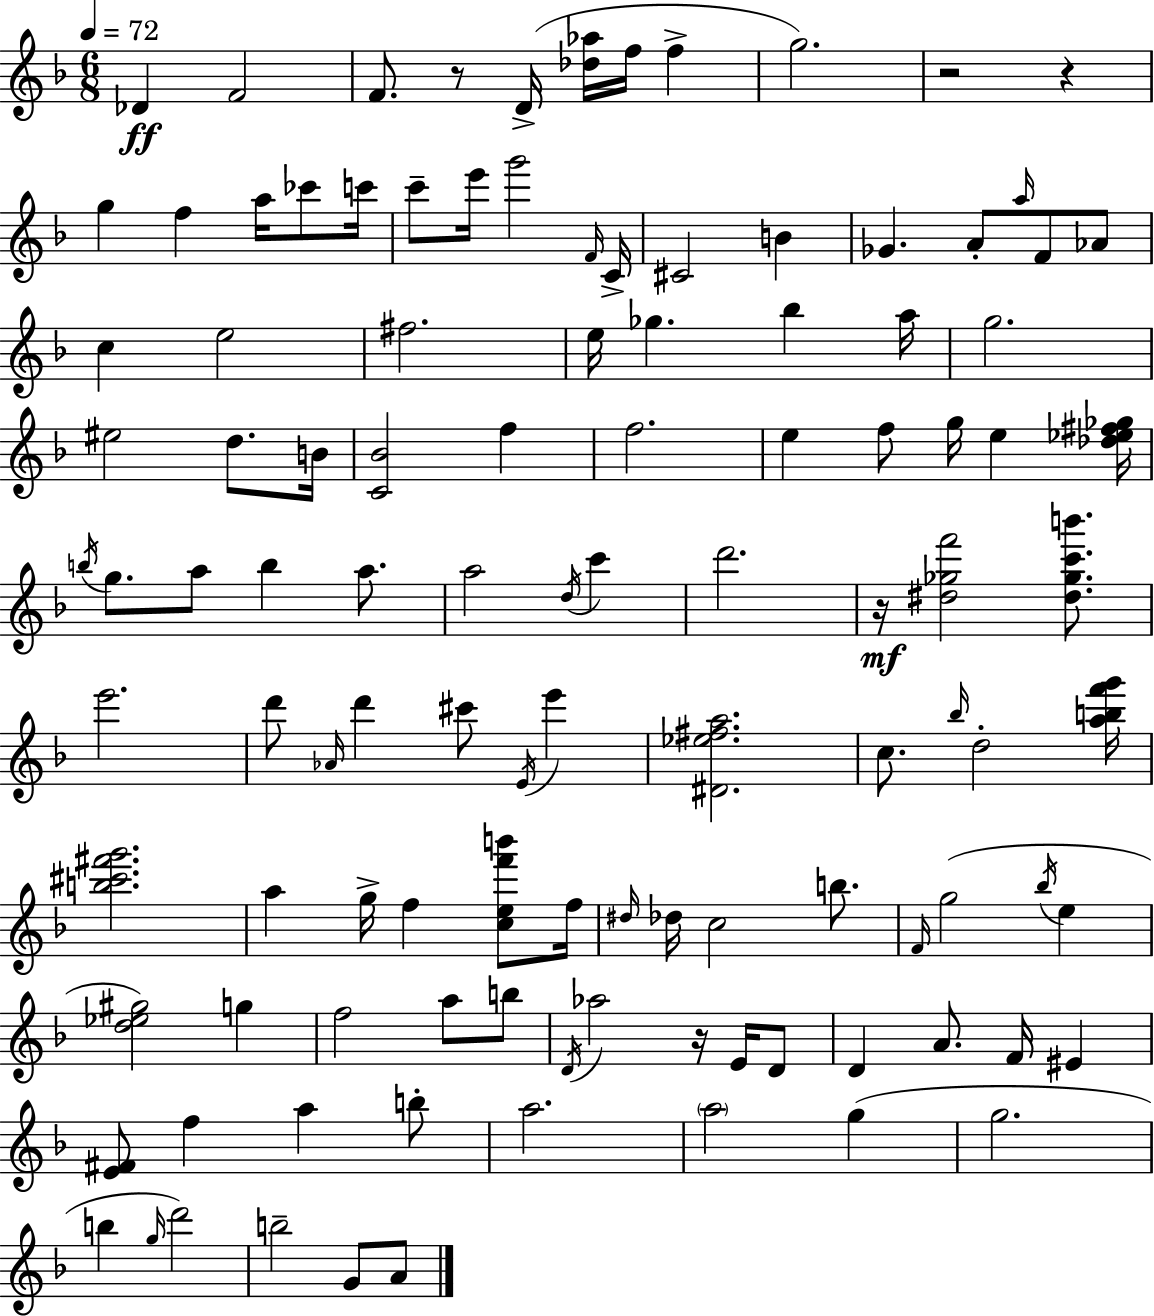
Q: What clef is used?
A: treble